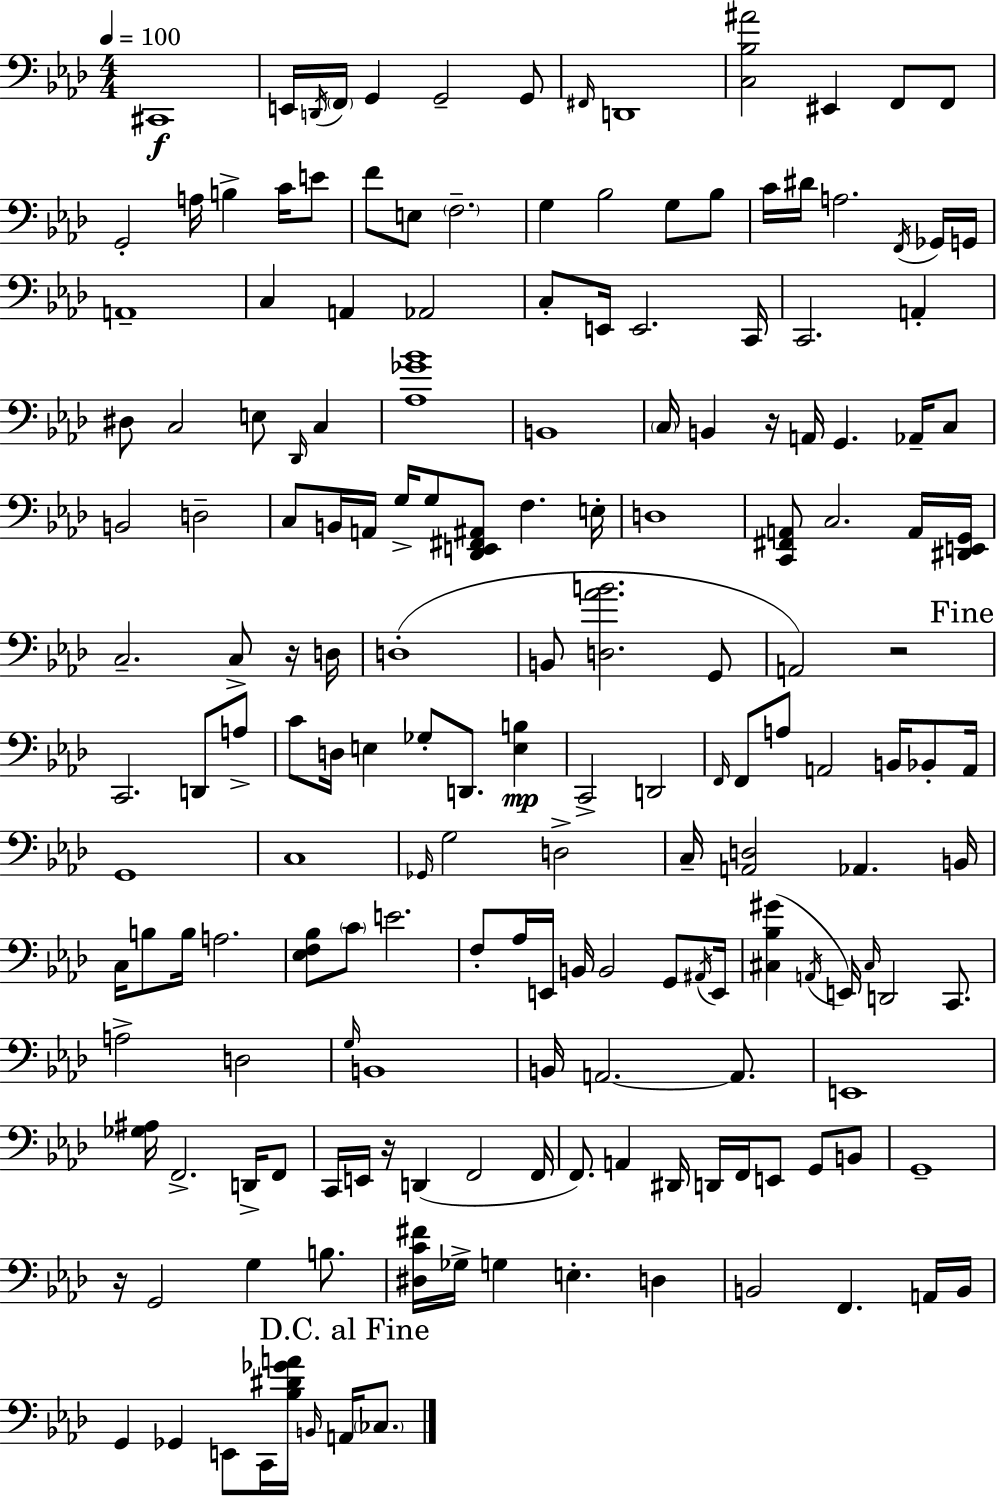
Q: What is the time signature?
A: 4/4